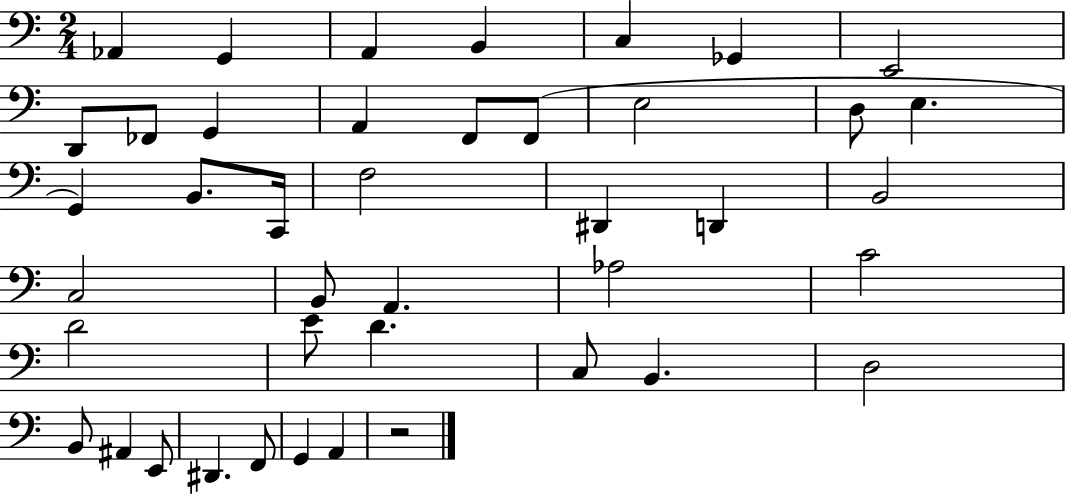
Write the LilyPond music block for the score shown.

{
  \clef bass
  \numericTimeSignature
  \time 2/4
  \key c \major
  aes,4 g,4 | a,4 b,4 | c4 ges,4 | e,2 | \break d,8 fes,8 g,4 | a,4 f,8 f,8( | e2 | d8 e4. | \break g,4) b,8. c,16 | f2 | dis,4 d,4 | b,2 | \break c2 | b,8 a,4. | aes2 | c'2 | \break d'2 | e'8 d'4. | c8 b,4. | d2 | \break b,8 ais,4 e,8 | dis,4. f,8 | g,4 a,4 | r2 | \break \bar "|."
}